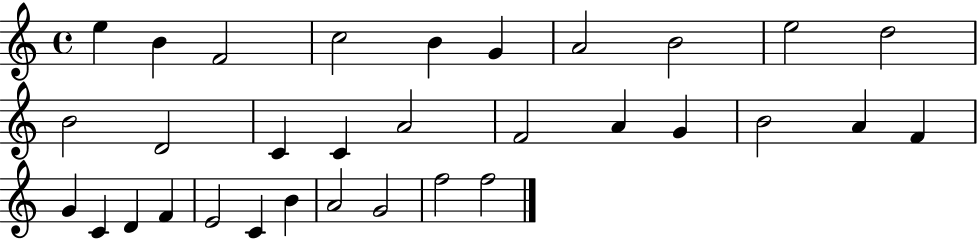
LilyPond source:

{
  \clef treble
  \time 4/4
  \defaultTimeSignature
  \key c \major
  e''4 b'4 f'2 | c''2 b'4 g'4 | a'2 b'2 | e''2 d''2 | \break b'2 d'2 | c'4 c'4 a'2 | f'2 a'4 g'4 | b'2 a'4 f'4 | \break g'4 c'4 d'4 f'4 | e'2 c'4 b'4 | a'2 g'2 | f''2 f''2 | \break \bar "|."
}